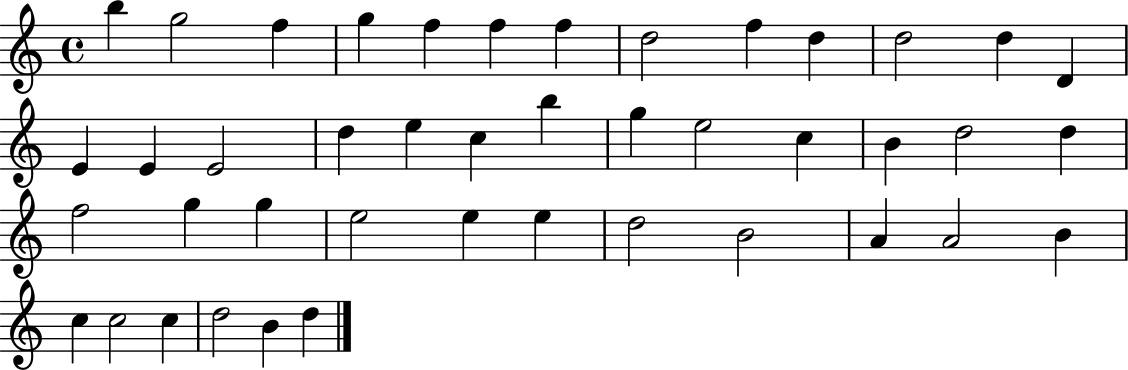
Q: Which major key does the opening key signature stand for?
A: C major